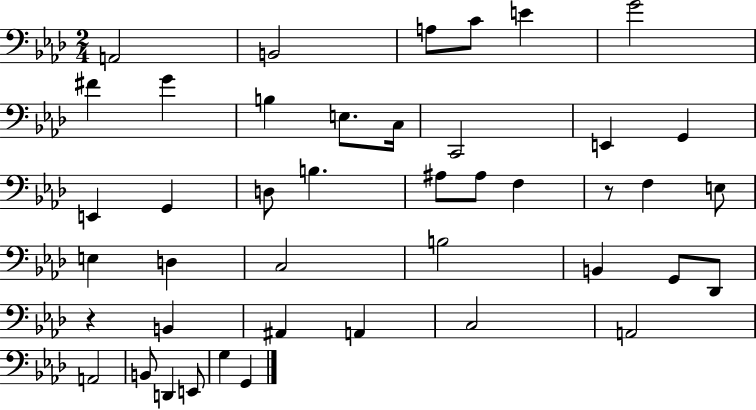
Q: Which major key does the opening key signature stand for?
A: Ab major